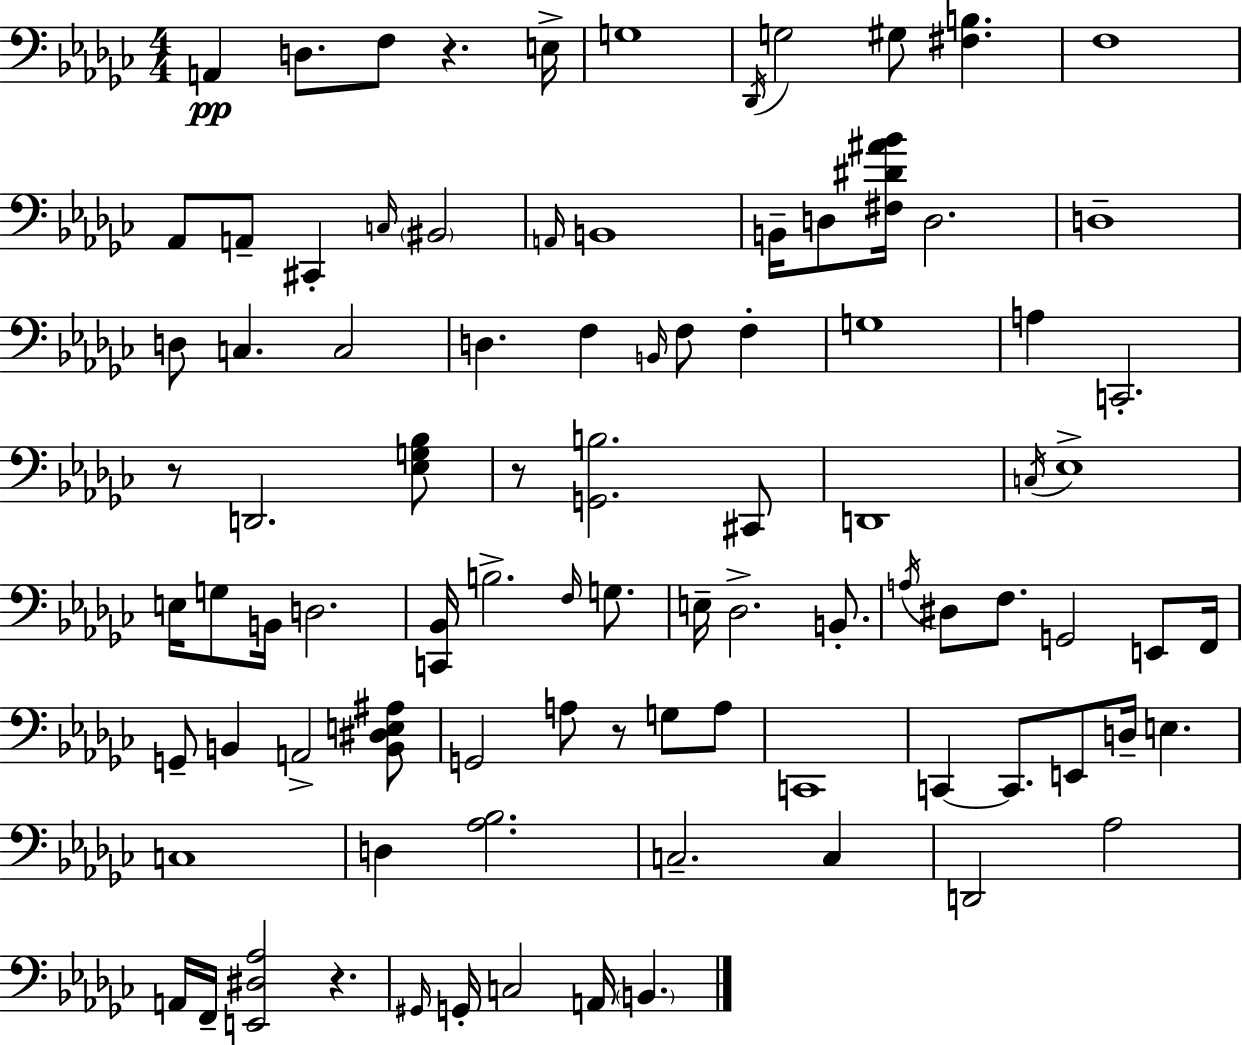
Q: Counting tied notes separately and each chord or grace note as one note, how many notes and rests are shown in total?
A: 91